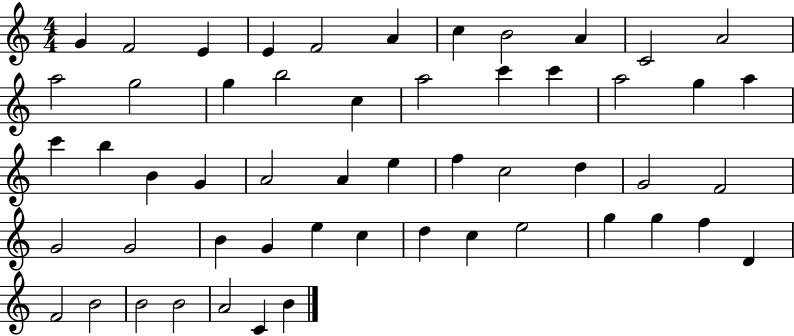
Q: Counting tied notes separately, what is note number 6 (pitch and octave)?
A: A4